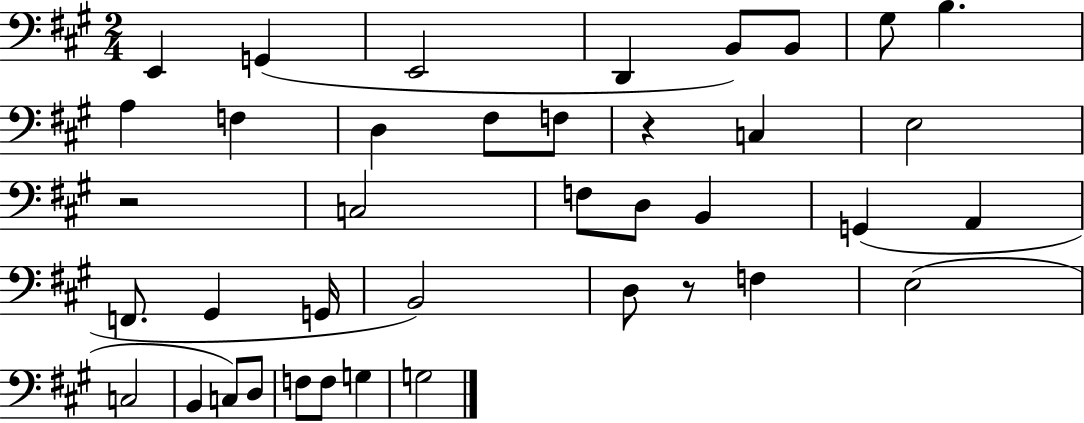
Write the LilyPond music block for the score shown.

{
  \clef bass
  \numericTimeSignature
  \time 2/4
  \key a \major
  e,4 g,4( | e,2 | d,4 b,8) b,8 | gis8 b4. | \break a4 f4 | d4 fis8 f8 | r4 c4 | e2 | \break r2 | c2 | f8 d8 b,4 | g,4( a,4 | \break f,8. gis,4 g,16 | b,2) | d8 r8 f4 | e2( | \break c2 | b,4 c8) d8 | f8 f8 g4 | g2 | \break \bar "|."
}